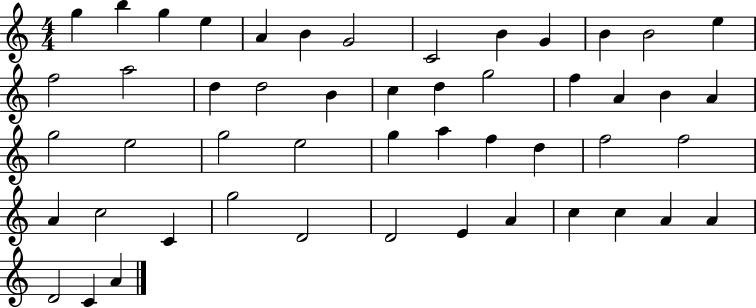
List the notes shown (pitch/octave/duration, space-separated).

G5/q B5/q G5/q E5/q A4/q B4/q G4/h C4/h B4/q G4/q B4/q B4/h E5/q F5/h A5/h D5/q D5/h B4/q C5/q D5/q G5/h F5/q A4/q B4/q A4/q G5/h E5/h G5/h E5/h G5/q A5/q F5/q D5/q F5/h F5/h A4/q C5/h C4/q G5/h D4/h D4/h E4/q A4/q C5/q C5/q A4/q A4/q D4/h C4/q A4/q